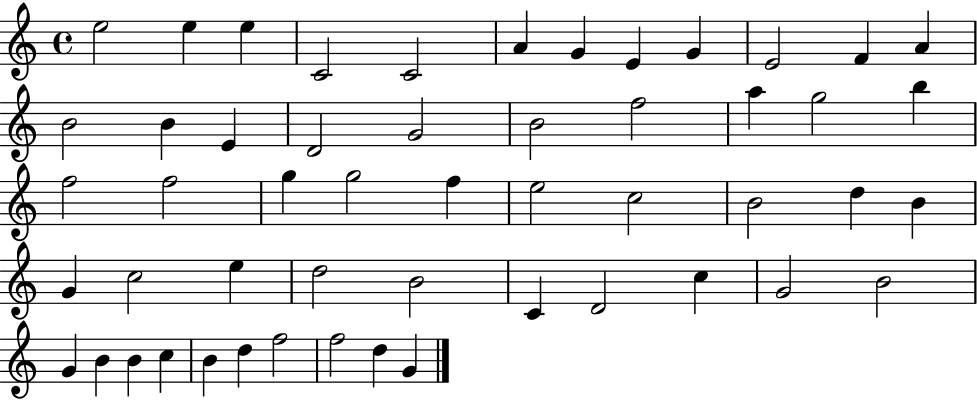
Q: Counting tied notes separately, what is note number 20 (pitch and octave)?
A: A5